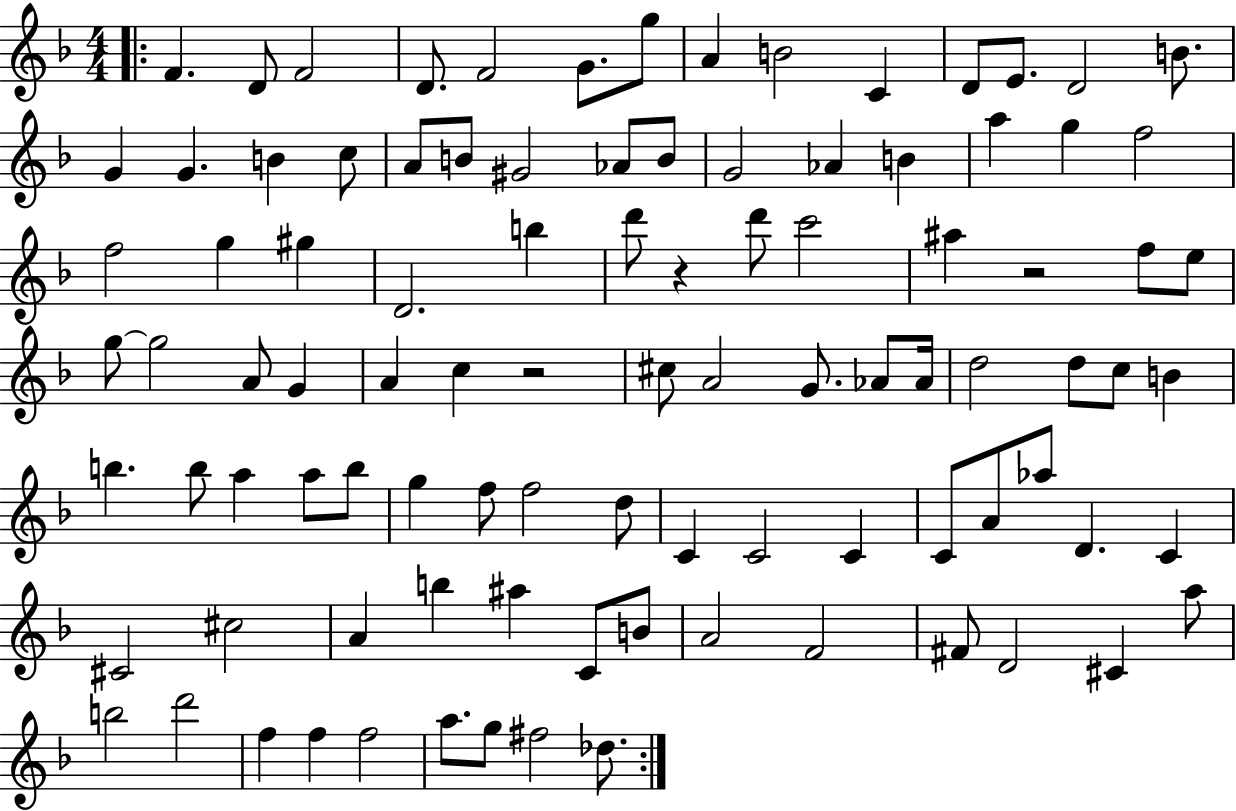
F4/q. D4/e F4/h D4/e. F4/h G4/e. G5/e A4/q B4/h C4/q D4/e E4/e. D4/h B4/e. G4/q G4/q. B4/q C5/e A4/e B4/e G#4/h Ab4/e B4/e G4/h Ab4/q B4/q A5/q G5/q F5/h F5/h G5/q G#5/q D4/h. B5/q D6/e R/q D6/e C6/h A#5/q R/h F5/e E5/e G5/e G5/h A4/e G4/q A4/q C5/q R/h C#5/e A4/h G4/e. Ab4/e Ab4/s D5/h D5/e C5/e B4/q B5/q. B5/e A5/q A5/e B5/e G5/q F5/e F5/h D5/e C4/q C4/h C4/q C4/e A4/e Ab5/e D4/q. C4/q C#4/h C#5/h A4/q B5/q A#5/q C4/e B4/e A4/h F4/h F#4/e D4/h C#4/q A5/e B5/h D6/h F5/q F5/q F5/h A5/e. G5/e F#5/h Db5/e.